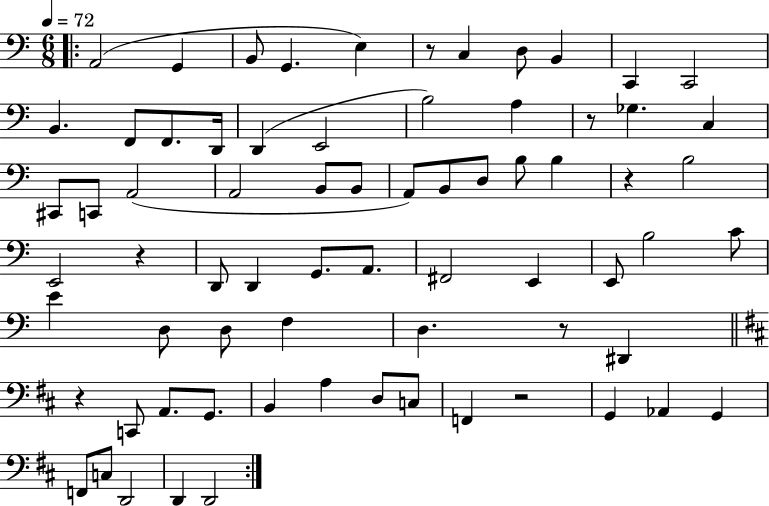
{
  \clef bass
  \numericTimeSignature
  \time 6/8
  \key c \major
  \tempo 4 = 72
  \repeat volta 2 { \bar ".|:" a,2( g,4 | b,8 g,4. e4) | r8 c4 d8 b,4 | c,4 c,2 | \break b,4. f,8 f,8. d,16 | d,4( e,2 | b2) a4 | r8 ges4. c4 | \break cis,8 c,8 a,2( | a,2 b,8 b,8 | a,8) b,8 d8 b8 b4 | r4 b2 | \break e,2 r4 | d,8 d,4 g,8. a,8. | fis,2 e,4 | e,8 b2 c'8 | \break e'4 d8 d8 f4 | d4. r8 dis,4 | \bar "||" \break \key d \major r4 c,8 a,8. g,8. | b,4 a4 d8 c8 | f,4 r2 | g,4 aes,4 g,4 | \break f,8 c8 d,2 | d,4 d,2 | }
}